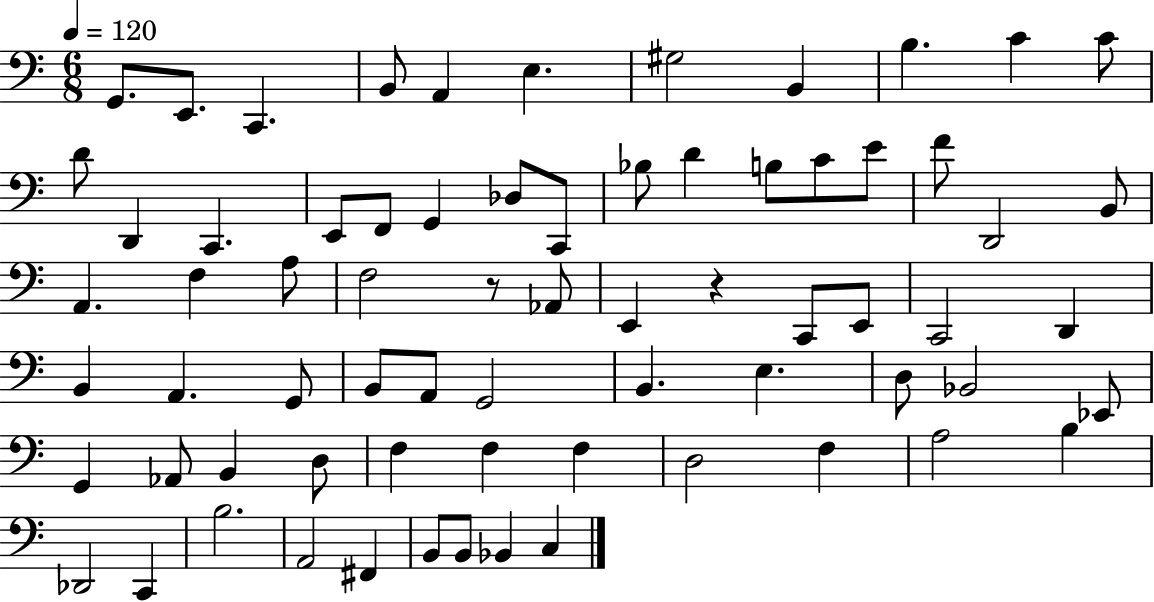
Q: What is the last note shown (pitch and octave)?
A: C3